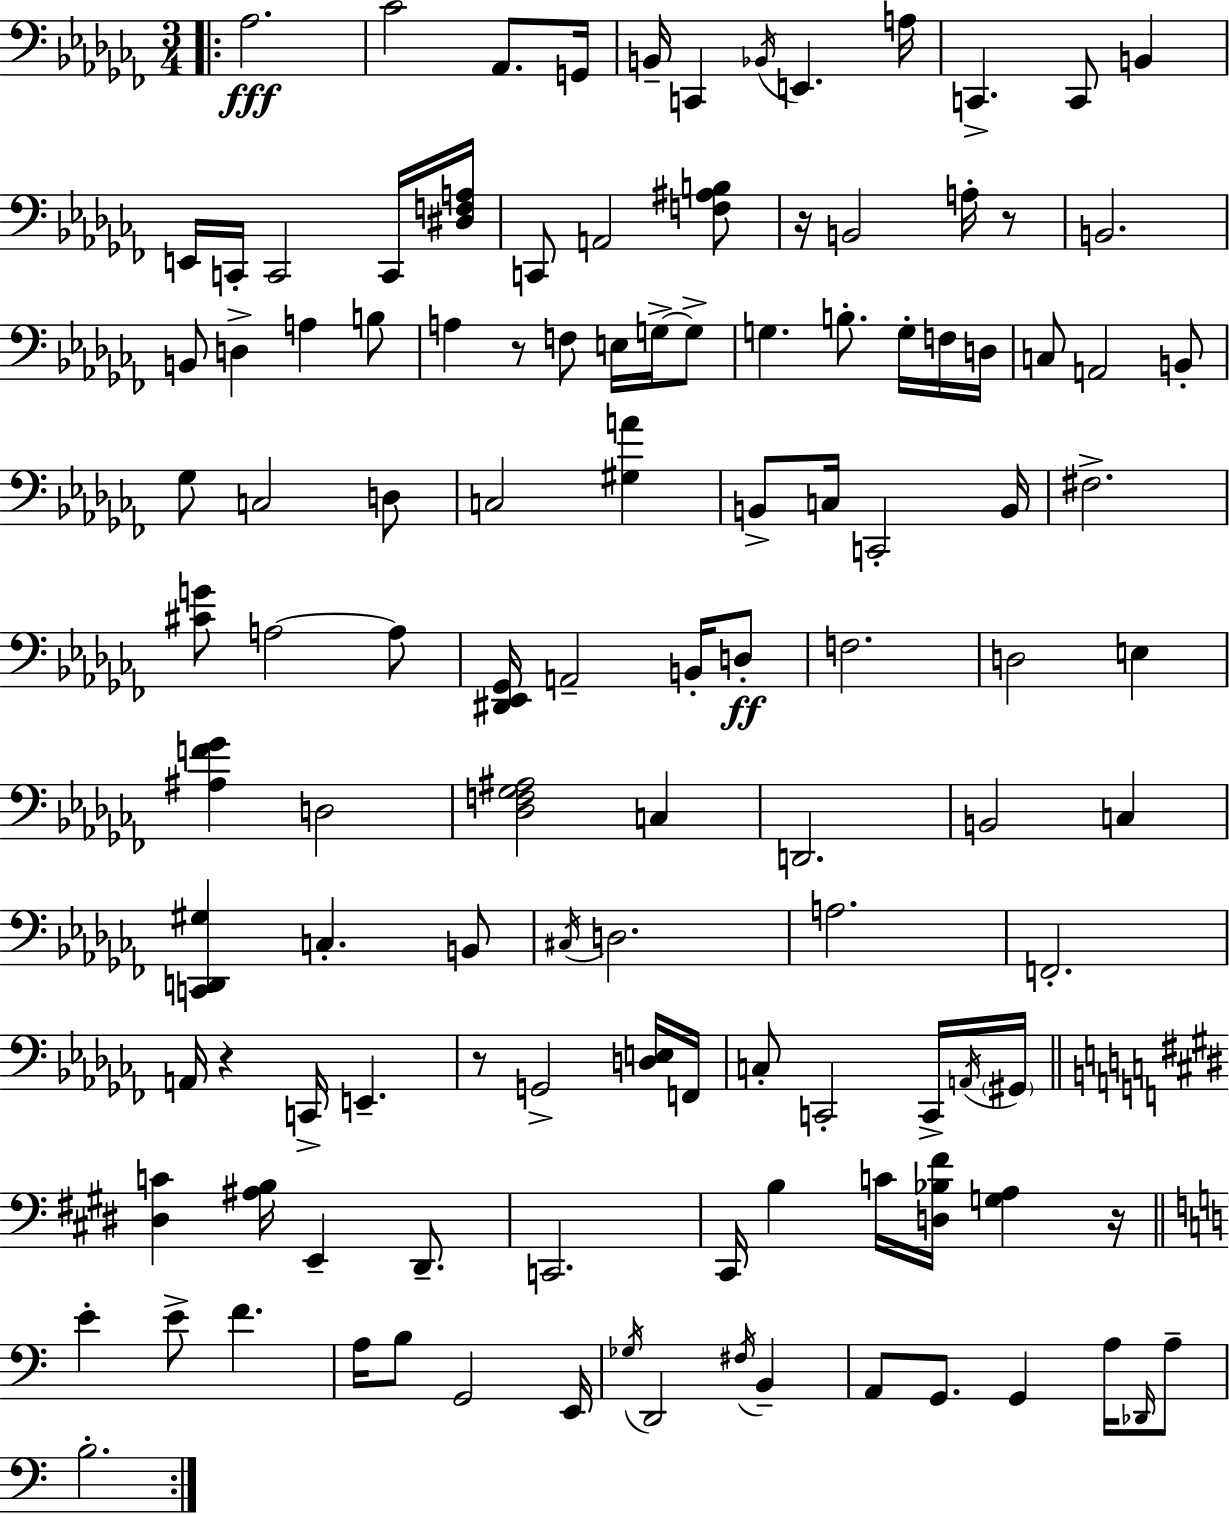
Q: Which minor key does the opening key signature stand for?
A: Ab minor